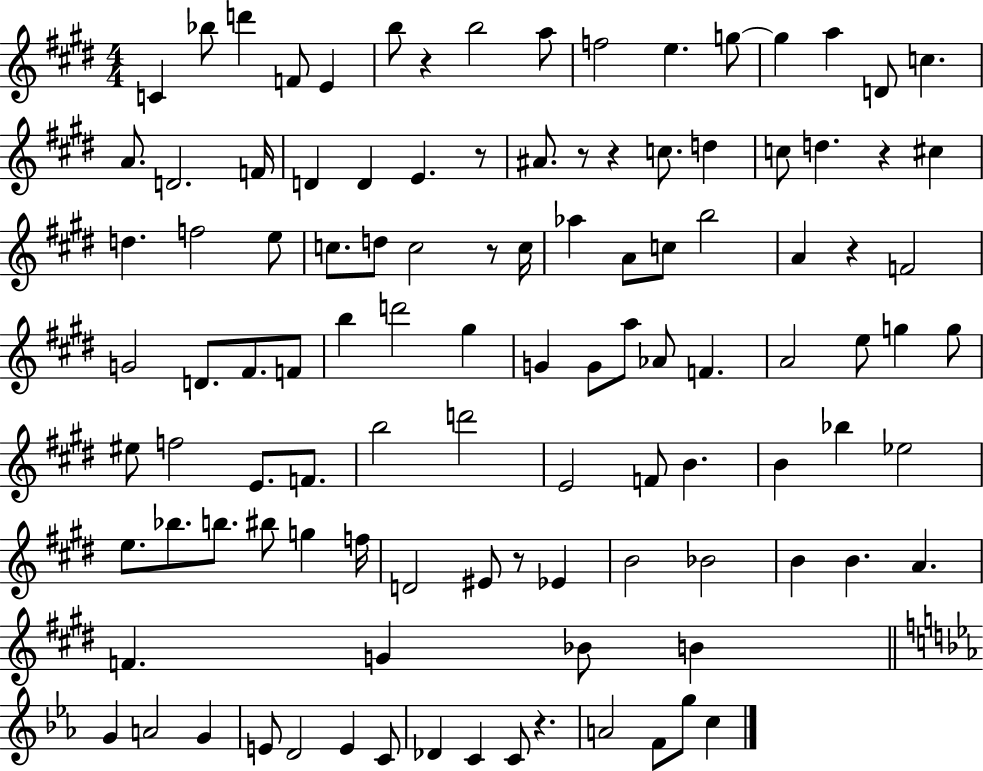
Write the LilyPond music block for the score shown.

{
  \clef treble
  \numericTimeSignature
  \time 4/4
  \key e \major
  c'4 bes''8 d'''4 f'8 e'4 | b''8 r4 b''2 a''8 | f''2 e''4. g''8~ | g''4 a''4 d'8 c''4. | \break a'8. d'2. f'16 | d'4 d'4 e'4. r8 | ais'8. r8 r4 c''8. d''4 | c''8 d''4. r4 cis''4 | \break d''4. f''2 e''8 | c''8. d''8 c''2 r8 c''16 | aes''4 a'8 c''8 b''2 | a'4 r4 f'2 | \break g'2 d'8. fis'8. f'8 | b''4 d'''2 gis''4 | g'4 g'8 a''8 aes'8 f'4. | a'2 e''8 g''4 g''8 | \break eis''8 f''2 e'8. f'8. | b''2 d'''2 | e'2 f'8 b'4. | b'4 bes''4 ees''2 | \break e''8. bes''8. b''8. bis''8 g''4 f''16 | d'2 eis'8 r8 ees'4 | b'2 bes'2 | b'4 b'4. a'4. | \break f'4. g'4 bes'8 b'4 | \bar "||" \break \key ees \major g'4 a'2 g'4 | e'8 d'2 e'4 c'8 | des'4 c'4 c'8 r4. | a'2 f'8 g''8 c''4 | \break \bar "|."
}